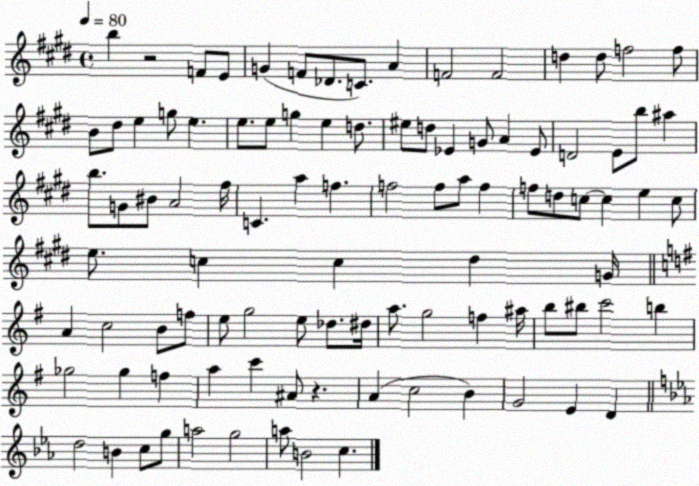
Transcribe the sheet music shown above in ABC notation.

X:1
T:
M:C
L:1/8
Q:1/4=80
K:E
b2 z4 =F E | (=G2 =F _D3/2 =C3/2) A2 | =F4 =F4 | =d2 =d =f4 =f |
B d e2 =g e3 | e3/2 e =g2 e2 =d3/2 | ^e =d _E2 =G A2 _E | =D4 E b ^a2 |
b3/2 =G ^B A4 f/2 | =C3 a2 =f3 | =f4 =f a =f2 | =f =d =c- =c2 e2 =c |
e3/2 =c2 =c2 d2 =G/2 ||
K:Em
A2 c4 B =f | e g4 e _d3/2 ^d/2 | a3/2 g4 =f2 ^a/2 | b ^b c'4 =b2 |
_g4 _g2 =f2 | a2 c'2 ^A z3 | (A2 c4 B2) | G4 E2 D2 ||
K:Eb
d4 =B2 c g | =a4 g4 | =a =B4 c3 |]